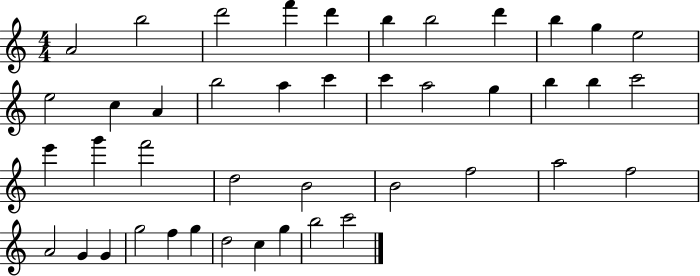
X:1
T:
M:4/4
L:1/8
K:C
A4 b4 | d'4 f'2 d'2 | b2 b4 d'2 | b2 g2 e4 |
e4 c2 A2 | b4 a2 c'2 | c'2 a4 g2 | b2 b2 c'4 |
e'2 g'2 f'4 | d4 B4 | B4 f4 | a4 f4 |
A4 G2 G2 | g4 f2 g2 | d4 c2 g2 | b4 c'4 |]